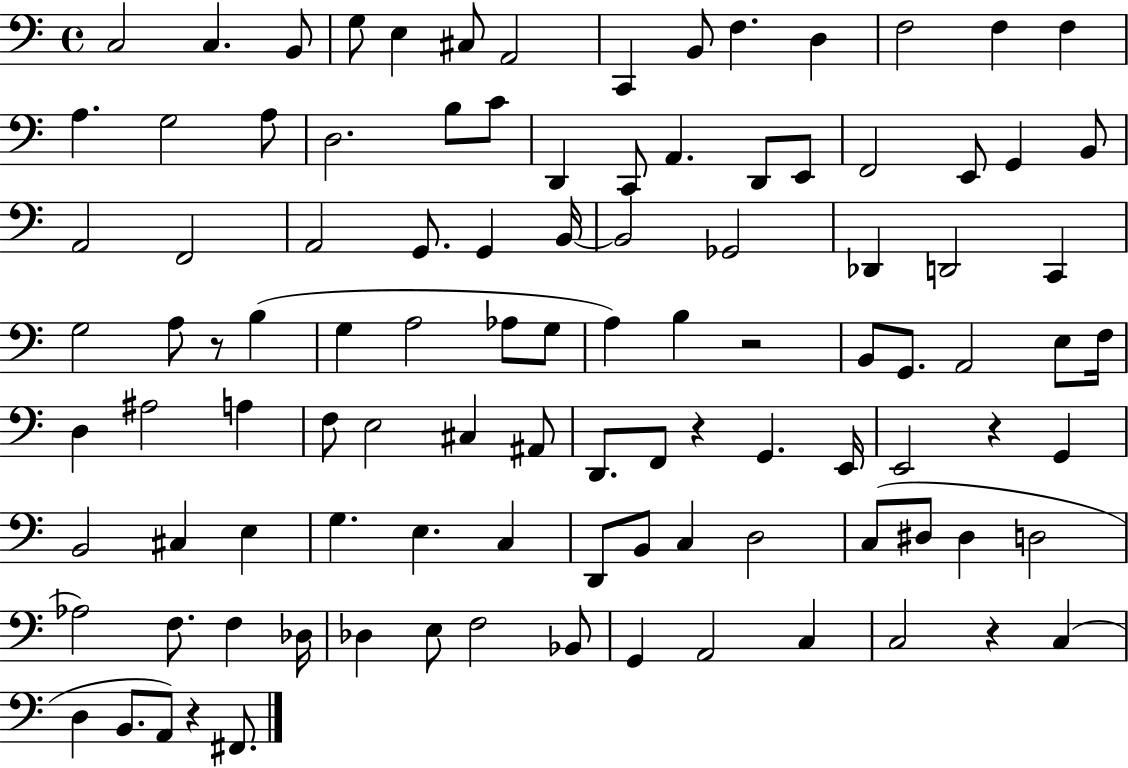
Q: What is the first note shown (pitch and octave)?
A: C3